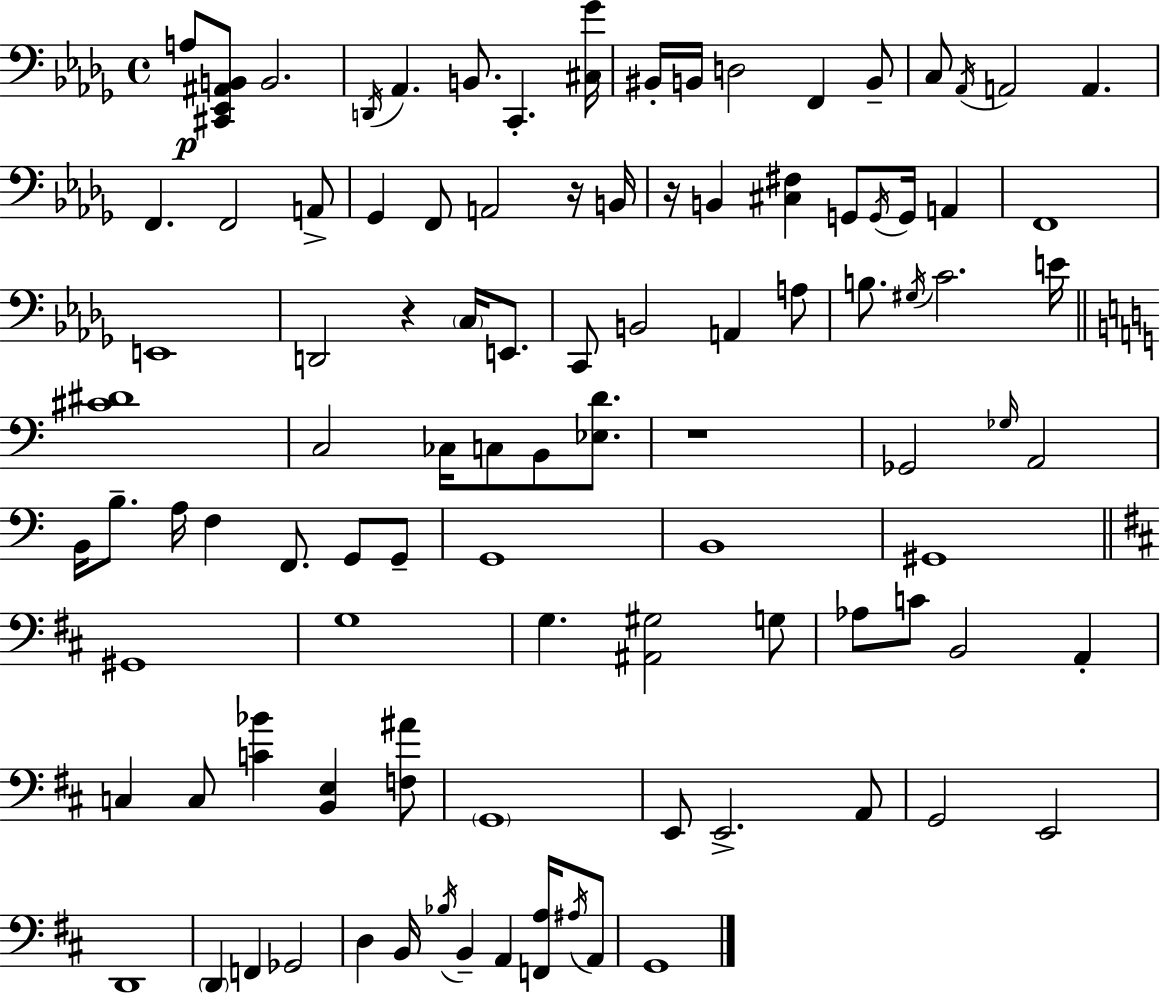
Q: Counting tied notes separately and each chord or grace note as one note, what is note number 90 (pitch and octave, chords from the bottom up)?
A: B2